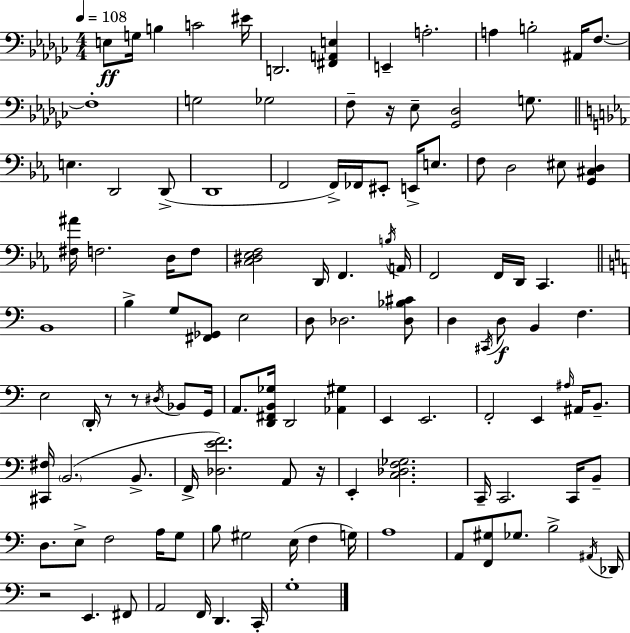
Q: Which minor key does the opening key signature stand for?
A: Eb minor